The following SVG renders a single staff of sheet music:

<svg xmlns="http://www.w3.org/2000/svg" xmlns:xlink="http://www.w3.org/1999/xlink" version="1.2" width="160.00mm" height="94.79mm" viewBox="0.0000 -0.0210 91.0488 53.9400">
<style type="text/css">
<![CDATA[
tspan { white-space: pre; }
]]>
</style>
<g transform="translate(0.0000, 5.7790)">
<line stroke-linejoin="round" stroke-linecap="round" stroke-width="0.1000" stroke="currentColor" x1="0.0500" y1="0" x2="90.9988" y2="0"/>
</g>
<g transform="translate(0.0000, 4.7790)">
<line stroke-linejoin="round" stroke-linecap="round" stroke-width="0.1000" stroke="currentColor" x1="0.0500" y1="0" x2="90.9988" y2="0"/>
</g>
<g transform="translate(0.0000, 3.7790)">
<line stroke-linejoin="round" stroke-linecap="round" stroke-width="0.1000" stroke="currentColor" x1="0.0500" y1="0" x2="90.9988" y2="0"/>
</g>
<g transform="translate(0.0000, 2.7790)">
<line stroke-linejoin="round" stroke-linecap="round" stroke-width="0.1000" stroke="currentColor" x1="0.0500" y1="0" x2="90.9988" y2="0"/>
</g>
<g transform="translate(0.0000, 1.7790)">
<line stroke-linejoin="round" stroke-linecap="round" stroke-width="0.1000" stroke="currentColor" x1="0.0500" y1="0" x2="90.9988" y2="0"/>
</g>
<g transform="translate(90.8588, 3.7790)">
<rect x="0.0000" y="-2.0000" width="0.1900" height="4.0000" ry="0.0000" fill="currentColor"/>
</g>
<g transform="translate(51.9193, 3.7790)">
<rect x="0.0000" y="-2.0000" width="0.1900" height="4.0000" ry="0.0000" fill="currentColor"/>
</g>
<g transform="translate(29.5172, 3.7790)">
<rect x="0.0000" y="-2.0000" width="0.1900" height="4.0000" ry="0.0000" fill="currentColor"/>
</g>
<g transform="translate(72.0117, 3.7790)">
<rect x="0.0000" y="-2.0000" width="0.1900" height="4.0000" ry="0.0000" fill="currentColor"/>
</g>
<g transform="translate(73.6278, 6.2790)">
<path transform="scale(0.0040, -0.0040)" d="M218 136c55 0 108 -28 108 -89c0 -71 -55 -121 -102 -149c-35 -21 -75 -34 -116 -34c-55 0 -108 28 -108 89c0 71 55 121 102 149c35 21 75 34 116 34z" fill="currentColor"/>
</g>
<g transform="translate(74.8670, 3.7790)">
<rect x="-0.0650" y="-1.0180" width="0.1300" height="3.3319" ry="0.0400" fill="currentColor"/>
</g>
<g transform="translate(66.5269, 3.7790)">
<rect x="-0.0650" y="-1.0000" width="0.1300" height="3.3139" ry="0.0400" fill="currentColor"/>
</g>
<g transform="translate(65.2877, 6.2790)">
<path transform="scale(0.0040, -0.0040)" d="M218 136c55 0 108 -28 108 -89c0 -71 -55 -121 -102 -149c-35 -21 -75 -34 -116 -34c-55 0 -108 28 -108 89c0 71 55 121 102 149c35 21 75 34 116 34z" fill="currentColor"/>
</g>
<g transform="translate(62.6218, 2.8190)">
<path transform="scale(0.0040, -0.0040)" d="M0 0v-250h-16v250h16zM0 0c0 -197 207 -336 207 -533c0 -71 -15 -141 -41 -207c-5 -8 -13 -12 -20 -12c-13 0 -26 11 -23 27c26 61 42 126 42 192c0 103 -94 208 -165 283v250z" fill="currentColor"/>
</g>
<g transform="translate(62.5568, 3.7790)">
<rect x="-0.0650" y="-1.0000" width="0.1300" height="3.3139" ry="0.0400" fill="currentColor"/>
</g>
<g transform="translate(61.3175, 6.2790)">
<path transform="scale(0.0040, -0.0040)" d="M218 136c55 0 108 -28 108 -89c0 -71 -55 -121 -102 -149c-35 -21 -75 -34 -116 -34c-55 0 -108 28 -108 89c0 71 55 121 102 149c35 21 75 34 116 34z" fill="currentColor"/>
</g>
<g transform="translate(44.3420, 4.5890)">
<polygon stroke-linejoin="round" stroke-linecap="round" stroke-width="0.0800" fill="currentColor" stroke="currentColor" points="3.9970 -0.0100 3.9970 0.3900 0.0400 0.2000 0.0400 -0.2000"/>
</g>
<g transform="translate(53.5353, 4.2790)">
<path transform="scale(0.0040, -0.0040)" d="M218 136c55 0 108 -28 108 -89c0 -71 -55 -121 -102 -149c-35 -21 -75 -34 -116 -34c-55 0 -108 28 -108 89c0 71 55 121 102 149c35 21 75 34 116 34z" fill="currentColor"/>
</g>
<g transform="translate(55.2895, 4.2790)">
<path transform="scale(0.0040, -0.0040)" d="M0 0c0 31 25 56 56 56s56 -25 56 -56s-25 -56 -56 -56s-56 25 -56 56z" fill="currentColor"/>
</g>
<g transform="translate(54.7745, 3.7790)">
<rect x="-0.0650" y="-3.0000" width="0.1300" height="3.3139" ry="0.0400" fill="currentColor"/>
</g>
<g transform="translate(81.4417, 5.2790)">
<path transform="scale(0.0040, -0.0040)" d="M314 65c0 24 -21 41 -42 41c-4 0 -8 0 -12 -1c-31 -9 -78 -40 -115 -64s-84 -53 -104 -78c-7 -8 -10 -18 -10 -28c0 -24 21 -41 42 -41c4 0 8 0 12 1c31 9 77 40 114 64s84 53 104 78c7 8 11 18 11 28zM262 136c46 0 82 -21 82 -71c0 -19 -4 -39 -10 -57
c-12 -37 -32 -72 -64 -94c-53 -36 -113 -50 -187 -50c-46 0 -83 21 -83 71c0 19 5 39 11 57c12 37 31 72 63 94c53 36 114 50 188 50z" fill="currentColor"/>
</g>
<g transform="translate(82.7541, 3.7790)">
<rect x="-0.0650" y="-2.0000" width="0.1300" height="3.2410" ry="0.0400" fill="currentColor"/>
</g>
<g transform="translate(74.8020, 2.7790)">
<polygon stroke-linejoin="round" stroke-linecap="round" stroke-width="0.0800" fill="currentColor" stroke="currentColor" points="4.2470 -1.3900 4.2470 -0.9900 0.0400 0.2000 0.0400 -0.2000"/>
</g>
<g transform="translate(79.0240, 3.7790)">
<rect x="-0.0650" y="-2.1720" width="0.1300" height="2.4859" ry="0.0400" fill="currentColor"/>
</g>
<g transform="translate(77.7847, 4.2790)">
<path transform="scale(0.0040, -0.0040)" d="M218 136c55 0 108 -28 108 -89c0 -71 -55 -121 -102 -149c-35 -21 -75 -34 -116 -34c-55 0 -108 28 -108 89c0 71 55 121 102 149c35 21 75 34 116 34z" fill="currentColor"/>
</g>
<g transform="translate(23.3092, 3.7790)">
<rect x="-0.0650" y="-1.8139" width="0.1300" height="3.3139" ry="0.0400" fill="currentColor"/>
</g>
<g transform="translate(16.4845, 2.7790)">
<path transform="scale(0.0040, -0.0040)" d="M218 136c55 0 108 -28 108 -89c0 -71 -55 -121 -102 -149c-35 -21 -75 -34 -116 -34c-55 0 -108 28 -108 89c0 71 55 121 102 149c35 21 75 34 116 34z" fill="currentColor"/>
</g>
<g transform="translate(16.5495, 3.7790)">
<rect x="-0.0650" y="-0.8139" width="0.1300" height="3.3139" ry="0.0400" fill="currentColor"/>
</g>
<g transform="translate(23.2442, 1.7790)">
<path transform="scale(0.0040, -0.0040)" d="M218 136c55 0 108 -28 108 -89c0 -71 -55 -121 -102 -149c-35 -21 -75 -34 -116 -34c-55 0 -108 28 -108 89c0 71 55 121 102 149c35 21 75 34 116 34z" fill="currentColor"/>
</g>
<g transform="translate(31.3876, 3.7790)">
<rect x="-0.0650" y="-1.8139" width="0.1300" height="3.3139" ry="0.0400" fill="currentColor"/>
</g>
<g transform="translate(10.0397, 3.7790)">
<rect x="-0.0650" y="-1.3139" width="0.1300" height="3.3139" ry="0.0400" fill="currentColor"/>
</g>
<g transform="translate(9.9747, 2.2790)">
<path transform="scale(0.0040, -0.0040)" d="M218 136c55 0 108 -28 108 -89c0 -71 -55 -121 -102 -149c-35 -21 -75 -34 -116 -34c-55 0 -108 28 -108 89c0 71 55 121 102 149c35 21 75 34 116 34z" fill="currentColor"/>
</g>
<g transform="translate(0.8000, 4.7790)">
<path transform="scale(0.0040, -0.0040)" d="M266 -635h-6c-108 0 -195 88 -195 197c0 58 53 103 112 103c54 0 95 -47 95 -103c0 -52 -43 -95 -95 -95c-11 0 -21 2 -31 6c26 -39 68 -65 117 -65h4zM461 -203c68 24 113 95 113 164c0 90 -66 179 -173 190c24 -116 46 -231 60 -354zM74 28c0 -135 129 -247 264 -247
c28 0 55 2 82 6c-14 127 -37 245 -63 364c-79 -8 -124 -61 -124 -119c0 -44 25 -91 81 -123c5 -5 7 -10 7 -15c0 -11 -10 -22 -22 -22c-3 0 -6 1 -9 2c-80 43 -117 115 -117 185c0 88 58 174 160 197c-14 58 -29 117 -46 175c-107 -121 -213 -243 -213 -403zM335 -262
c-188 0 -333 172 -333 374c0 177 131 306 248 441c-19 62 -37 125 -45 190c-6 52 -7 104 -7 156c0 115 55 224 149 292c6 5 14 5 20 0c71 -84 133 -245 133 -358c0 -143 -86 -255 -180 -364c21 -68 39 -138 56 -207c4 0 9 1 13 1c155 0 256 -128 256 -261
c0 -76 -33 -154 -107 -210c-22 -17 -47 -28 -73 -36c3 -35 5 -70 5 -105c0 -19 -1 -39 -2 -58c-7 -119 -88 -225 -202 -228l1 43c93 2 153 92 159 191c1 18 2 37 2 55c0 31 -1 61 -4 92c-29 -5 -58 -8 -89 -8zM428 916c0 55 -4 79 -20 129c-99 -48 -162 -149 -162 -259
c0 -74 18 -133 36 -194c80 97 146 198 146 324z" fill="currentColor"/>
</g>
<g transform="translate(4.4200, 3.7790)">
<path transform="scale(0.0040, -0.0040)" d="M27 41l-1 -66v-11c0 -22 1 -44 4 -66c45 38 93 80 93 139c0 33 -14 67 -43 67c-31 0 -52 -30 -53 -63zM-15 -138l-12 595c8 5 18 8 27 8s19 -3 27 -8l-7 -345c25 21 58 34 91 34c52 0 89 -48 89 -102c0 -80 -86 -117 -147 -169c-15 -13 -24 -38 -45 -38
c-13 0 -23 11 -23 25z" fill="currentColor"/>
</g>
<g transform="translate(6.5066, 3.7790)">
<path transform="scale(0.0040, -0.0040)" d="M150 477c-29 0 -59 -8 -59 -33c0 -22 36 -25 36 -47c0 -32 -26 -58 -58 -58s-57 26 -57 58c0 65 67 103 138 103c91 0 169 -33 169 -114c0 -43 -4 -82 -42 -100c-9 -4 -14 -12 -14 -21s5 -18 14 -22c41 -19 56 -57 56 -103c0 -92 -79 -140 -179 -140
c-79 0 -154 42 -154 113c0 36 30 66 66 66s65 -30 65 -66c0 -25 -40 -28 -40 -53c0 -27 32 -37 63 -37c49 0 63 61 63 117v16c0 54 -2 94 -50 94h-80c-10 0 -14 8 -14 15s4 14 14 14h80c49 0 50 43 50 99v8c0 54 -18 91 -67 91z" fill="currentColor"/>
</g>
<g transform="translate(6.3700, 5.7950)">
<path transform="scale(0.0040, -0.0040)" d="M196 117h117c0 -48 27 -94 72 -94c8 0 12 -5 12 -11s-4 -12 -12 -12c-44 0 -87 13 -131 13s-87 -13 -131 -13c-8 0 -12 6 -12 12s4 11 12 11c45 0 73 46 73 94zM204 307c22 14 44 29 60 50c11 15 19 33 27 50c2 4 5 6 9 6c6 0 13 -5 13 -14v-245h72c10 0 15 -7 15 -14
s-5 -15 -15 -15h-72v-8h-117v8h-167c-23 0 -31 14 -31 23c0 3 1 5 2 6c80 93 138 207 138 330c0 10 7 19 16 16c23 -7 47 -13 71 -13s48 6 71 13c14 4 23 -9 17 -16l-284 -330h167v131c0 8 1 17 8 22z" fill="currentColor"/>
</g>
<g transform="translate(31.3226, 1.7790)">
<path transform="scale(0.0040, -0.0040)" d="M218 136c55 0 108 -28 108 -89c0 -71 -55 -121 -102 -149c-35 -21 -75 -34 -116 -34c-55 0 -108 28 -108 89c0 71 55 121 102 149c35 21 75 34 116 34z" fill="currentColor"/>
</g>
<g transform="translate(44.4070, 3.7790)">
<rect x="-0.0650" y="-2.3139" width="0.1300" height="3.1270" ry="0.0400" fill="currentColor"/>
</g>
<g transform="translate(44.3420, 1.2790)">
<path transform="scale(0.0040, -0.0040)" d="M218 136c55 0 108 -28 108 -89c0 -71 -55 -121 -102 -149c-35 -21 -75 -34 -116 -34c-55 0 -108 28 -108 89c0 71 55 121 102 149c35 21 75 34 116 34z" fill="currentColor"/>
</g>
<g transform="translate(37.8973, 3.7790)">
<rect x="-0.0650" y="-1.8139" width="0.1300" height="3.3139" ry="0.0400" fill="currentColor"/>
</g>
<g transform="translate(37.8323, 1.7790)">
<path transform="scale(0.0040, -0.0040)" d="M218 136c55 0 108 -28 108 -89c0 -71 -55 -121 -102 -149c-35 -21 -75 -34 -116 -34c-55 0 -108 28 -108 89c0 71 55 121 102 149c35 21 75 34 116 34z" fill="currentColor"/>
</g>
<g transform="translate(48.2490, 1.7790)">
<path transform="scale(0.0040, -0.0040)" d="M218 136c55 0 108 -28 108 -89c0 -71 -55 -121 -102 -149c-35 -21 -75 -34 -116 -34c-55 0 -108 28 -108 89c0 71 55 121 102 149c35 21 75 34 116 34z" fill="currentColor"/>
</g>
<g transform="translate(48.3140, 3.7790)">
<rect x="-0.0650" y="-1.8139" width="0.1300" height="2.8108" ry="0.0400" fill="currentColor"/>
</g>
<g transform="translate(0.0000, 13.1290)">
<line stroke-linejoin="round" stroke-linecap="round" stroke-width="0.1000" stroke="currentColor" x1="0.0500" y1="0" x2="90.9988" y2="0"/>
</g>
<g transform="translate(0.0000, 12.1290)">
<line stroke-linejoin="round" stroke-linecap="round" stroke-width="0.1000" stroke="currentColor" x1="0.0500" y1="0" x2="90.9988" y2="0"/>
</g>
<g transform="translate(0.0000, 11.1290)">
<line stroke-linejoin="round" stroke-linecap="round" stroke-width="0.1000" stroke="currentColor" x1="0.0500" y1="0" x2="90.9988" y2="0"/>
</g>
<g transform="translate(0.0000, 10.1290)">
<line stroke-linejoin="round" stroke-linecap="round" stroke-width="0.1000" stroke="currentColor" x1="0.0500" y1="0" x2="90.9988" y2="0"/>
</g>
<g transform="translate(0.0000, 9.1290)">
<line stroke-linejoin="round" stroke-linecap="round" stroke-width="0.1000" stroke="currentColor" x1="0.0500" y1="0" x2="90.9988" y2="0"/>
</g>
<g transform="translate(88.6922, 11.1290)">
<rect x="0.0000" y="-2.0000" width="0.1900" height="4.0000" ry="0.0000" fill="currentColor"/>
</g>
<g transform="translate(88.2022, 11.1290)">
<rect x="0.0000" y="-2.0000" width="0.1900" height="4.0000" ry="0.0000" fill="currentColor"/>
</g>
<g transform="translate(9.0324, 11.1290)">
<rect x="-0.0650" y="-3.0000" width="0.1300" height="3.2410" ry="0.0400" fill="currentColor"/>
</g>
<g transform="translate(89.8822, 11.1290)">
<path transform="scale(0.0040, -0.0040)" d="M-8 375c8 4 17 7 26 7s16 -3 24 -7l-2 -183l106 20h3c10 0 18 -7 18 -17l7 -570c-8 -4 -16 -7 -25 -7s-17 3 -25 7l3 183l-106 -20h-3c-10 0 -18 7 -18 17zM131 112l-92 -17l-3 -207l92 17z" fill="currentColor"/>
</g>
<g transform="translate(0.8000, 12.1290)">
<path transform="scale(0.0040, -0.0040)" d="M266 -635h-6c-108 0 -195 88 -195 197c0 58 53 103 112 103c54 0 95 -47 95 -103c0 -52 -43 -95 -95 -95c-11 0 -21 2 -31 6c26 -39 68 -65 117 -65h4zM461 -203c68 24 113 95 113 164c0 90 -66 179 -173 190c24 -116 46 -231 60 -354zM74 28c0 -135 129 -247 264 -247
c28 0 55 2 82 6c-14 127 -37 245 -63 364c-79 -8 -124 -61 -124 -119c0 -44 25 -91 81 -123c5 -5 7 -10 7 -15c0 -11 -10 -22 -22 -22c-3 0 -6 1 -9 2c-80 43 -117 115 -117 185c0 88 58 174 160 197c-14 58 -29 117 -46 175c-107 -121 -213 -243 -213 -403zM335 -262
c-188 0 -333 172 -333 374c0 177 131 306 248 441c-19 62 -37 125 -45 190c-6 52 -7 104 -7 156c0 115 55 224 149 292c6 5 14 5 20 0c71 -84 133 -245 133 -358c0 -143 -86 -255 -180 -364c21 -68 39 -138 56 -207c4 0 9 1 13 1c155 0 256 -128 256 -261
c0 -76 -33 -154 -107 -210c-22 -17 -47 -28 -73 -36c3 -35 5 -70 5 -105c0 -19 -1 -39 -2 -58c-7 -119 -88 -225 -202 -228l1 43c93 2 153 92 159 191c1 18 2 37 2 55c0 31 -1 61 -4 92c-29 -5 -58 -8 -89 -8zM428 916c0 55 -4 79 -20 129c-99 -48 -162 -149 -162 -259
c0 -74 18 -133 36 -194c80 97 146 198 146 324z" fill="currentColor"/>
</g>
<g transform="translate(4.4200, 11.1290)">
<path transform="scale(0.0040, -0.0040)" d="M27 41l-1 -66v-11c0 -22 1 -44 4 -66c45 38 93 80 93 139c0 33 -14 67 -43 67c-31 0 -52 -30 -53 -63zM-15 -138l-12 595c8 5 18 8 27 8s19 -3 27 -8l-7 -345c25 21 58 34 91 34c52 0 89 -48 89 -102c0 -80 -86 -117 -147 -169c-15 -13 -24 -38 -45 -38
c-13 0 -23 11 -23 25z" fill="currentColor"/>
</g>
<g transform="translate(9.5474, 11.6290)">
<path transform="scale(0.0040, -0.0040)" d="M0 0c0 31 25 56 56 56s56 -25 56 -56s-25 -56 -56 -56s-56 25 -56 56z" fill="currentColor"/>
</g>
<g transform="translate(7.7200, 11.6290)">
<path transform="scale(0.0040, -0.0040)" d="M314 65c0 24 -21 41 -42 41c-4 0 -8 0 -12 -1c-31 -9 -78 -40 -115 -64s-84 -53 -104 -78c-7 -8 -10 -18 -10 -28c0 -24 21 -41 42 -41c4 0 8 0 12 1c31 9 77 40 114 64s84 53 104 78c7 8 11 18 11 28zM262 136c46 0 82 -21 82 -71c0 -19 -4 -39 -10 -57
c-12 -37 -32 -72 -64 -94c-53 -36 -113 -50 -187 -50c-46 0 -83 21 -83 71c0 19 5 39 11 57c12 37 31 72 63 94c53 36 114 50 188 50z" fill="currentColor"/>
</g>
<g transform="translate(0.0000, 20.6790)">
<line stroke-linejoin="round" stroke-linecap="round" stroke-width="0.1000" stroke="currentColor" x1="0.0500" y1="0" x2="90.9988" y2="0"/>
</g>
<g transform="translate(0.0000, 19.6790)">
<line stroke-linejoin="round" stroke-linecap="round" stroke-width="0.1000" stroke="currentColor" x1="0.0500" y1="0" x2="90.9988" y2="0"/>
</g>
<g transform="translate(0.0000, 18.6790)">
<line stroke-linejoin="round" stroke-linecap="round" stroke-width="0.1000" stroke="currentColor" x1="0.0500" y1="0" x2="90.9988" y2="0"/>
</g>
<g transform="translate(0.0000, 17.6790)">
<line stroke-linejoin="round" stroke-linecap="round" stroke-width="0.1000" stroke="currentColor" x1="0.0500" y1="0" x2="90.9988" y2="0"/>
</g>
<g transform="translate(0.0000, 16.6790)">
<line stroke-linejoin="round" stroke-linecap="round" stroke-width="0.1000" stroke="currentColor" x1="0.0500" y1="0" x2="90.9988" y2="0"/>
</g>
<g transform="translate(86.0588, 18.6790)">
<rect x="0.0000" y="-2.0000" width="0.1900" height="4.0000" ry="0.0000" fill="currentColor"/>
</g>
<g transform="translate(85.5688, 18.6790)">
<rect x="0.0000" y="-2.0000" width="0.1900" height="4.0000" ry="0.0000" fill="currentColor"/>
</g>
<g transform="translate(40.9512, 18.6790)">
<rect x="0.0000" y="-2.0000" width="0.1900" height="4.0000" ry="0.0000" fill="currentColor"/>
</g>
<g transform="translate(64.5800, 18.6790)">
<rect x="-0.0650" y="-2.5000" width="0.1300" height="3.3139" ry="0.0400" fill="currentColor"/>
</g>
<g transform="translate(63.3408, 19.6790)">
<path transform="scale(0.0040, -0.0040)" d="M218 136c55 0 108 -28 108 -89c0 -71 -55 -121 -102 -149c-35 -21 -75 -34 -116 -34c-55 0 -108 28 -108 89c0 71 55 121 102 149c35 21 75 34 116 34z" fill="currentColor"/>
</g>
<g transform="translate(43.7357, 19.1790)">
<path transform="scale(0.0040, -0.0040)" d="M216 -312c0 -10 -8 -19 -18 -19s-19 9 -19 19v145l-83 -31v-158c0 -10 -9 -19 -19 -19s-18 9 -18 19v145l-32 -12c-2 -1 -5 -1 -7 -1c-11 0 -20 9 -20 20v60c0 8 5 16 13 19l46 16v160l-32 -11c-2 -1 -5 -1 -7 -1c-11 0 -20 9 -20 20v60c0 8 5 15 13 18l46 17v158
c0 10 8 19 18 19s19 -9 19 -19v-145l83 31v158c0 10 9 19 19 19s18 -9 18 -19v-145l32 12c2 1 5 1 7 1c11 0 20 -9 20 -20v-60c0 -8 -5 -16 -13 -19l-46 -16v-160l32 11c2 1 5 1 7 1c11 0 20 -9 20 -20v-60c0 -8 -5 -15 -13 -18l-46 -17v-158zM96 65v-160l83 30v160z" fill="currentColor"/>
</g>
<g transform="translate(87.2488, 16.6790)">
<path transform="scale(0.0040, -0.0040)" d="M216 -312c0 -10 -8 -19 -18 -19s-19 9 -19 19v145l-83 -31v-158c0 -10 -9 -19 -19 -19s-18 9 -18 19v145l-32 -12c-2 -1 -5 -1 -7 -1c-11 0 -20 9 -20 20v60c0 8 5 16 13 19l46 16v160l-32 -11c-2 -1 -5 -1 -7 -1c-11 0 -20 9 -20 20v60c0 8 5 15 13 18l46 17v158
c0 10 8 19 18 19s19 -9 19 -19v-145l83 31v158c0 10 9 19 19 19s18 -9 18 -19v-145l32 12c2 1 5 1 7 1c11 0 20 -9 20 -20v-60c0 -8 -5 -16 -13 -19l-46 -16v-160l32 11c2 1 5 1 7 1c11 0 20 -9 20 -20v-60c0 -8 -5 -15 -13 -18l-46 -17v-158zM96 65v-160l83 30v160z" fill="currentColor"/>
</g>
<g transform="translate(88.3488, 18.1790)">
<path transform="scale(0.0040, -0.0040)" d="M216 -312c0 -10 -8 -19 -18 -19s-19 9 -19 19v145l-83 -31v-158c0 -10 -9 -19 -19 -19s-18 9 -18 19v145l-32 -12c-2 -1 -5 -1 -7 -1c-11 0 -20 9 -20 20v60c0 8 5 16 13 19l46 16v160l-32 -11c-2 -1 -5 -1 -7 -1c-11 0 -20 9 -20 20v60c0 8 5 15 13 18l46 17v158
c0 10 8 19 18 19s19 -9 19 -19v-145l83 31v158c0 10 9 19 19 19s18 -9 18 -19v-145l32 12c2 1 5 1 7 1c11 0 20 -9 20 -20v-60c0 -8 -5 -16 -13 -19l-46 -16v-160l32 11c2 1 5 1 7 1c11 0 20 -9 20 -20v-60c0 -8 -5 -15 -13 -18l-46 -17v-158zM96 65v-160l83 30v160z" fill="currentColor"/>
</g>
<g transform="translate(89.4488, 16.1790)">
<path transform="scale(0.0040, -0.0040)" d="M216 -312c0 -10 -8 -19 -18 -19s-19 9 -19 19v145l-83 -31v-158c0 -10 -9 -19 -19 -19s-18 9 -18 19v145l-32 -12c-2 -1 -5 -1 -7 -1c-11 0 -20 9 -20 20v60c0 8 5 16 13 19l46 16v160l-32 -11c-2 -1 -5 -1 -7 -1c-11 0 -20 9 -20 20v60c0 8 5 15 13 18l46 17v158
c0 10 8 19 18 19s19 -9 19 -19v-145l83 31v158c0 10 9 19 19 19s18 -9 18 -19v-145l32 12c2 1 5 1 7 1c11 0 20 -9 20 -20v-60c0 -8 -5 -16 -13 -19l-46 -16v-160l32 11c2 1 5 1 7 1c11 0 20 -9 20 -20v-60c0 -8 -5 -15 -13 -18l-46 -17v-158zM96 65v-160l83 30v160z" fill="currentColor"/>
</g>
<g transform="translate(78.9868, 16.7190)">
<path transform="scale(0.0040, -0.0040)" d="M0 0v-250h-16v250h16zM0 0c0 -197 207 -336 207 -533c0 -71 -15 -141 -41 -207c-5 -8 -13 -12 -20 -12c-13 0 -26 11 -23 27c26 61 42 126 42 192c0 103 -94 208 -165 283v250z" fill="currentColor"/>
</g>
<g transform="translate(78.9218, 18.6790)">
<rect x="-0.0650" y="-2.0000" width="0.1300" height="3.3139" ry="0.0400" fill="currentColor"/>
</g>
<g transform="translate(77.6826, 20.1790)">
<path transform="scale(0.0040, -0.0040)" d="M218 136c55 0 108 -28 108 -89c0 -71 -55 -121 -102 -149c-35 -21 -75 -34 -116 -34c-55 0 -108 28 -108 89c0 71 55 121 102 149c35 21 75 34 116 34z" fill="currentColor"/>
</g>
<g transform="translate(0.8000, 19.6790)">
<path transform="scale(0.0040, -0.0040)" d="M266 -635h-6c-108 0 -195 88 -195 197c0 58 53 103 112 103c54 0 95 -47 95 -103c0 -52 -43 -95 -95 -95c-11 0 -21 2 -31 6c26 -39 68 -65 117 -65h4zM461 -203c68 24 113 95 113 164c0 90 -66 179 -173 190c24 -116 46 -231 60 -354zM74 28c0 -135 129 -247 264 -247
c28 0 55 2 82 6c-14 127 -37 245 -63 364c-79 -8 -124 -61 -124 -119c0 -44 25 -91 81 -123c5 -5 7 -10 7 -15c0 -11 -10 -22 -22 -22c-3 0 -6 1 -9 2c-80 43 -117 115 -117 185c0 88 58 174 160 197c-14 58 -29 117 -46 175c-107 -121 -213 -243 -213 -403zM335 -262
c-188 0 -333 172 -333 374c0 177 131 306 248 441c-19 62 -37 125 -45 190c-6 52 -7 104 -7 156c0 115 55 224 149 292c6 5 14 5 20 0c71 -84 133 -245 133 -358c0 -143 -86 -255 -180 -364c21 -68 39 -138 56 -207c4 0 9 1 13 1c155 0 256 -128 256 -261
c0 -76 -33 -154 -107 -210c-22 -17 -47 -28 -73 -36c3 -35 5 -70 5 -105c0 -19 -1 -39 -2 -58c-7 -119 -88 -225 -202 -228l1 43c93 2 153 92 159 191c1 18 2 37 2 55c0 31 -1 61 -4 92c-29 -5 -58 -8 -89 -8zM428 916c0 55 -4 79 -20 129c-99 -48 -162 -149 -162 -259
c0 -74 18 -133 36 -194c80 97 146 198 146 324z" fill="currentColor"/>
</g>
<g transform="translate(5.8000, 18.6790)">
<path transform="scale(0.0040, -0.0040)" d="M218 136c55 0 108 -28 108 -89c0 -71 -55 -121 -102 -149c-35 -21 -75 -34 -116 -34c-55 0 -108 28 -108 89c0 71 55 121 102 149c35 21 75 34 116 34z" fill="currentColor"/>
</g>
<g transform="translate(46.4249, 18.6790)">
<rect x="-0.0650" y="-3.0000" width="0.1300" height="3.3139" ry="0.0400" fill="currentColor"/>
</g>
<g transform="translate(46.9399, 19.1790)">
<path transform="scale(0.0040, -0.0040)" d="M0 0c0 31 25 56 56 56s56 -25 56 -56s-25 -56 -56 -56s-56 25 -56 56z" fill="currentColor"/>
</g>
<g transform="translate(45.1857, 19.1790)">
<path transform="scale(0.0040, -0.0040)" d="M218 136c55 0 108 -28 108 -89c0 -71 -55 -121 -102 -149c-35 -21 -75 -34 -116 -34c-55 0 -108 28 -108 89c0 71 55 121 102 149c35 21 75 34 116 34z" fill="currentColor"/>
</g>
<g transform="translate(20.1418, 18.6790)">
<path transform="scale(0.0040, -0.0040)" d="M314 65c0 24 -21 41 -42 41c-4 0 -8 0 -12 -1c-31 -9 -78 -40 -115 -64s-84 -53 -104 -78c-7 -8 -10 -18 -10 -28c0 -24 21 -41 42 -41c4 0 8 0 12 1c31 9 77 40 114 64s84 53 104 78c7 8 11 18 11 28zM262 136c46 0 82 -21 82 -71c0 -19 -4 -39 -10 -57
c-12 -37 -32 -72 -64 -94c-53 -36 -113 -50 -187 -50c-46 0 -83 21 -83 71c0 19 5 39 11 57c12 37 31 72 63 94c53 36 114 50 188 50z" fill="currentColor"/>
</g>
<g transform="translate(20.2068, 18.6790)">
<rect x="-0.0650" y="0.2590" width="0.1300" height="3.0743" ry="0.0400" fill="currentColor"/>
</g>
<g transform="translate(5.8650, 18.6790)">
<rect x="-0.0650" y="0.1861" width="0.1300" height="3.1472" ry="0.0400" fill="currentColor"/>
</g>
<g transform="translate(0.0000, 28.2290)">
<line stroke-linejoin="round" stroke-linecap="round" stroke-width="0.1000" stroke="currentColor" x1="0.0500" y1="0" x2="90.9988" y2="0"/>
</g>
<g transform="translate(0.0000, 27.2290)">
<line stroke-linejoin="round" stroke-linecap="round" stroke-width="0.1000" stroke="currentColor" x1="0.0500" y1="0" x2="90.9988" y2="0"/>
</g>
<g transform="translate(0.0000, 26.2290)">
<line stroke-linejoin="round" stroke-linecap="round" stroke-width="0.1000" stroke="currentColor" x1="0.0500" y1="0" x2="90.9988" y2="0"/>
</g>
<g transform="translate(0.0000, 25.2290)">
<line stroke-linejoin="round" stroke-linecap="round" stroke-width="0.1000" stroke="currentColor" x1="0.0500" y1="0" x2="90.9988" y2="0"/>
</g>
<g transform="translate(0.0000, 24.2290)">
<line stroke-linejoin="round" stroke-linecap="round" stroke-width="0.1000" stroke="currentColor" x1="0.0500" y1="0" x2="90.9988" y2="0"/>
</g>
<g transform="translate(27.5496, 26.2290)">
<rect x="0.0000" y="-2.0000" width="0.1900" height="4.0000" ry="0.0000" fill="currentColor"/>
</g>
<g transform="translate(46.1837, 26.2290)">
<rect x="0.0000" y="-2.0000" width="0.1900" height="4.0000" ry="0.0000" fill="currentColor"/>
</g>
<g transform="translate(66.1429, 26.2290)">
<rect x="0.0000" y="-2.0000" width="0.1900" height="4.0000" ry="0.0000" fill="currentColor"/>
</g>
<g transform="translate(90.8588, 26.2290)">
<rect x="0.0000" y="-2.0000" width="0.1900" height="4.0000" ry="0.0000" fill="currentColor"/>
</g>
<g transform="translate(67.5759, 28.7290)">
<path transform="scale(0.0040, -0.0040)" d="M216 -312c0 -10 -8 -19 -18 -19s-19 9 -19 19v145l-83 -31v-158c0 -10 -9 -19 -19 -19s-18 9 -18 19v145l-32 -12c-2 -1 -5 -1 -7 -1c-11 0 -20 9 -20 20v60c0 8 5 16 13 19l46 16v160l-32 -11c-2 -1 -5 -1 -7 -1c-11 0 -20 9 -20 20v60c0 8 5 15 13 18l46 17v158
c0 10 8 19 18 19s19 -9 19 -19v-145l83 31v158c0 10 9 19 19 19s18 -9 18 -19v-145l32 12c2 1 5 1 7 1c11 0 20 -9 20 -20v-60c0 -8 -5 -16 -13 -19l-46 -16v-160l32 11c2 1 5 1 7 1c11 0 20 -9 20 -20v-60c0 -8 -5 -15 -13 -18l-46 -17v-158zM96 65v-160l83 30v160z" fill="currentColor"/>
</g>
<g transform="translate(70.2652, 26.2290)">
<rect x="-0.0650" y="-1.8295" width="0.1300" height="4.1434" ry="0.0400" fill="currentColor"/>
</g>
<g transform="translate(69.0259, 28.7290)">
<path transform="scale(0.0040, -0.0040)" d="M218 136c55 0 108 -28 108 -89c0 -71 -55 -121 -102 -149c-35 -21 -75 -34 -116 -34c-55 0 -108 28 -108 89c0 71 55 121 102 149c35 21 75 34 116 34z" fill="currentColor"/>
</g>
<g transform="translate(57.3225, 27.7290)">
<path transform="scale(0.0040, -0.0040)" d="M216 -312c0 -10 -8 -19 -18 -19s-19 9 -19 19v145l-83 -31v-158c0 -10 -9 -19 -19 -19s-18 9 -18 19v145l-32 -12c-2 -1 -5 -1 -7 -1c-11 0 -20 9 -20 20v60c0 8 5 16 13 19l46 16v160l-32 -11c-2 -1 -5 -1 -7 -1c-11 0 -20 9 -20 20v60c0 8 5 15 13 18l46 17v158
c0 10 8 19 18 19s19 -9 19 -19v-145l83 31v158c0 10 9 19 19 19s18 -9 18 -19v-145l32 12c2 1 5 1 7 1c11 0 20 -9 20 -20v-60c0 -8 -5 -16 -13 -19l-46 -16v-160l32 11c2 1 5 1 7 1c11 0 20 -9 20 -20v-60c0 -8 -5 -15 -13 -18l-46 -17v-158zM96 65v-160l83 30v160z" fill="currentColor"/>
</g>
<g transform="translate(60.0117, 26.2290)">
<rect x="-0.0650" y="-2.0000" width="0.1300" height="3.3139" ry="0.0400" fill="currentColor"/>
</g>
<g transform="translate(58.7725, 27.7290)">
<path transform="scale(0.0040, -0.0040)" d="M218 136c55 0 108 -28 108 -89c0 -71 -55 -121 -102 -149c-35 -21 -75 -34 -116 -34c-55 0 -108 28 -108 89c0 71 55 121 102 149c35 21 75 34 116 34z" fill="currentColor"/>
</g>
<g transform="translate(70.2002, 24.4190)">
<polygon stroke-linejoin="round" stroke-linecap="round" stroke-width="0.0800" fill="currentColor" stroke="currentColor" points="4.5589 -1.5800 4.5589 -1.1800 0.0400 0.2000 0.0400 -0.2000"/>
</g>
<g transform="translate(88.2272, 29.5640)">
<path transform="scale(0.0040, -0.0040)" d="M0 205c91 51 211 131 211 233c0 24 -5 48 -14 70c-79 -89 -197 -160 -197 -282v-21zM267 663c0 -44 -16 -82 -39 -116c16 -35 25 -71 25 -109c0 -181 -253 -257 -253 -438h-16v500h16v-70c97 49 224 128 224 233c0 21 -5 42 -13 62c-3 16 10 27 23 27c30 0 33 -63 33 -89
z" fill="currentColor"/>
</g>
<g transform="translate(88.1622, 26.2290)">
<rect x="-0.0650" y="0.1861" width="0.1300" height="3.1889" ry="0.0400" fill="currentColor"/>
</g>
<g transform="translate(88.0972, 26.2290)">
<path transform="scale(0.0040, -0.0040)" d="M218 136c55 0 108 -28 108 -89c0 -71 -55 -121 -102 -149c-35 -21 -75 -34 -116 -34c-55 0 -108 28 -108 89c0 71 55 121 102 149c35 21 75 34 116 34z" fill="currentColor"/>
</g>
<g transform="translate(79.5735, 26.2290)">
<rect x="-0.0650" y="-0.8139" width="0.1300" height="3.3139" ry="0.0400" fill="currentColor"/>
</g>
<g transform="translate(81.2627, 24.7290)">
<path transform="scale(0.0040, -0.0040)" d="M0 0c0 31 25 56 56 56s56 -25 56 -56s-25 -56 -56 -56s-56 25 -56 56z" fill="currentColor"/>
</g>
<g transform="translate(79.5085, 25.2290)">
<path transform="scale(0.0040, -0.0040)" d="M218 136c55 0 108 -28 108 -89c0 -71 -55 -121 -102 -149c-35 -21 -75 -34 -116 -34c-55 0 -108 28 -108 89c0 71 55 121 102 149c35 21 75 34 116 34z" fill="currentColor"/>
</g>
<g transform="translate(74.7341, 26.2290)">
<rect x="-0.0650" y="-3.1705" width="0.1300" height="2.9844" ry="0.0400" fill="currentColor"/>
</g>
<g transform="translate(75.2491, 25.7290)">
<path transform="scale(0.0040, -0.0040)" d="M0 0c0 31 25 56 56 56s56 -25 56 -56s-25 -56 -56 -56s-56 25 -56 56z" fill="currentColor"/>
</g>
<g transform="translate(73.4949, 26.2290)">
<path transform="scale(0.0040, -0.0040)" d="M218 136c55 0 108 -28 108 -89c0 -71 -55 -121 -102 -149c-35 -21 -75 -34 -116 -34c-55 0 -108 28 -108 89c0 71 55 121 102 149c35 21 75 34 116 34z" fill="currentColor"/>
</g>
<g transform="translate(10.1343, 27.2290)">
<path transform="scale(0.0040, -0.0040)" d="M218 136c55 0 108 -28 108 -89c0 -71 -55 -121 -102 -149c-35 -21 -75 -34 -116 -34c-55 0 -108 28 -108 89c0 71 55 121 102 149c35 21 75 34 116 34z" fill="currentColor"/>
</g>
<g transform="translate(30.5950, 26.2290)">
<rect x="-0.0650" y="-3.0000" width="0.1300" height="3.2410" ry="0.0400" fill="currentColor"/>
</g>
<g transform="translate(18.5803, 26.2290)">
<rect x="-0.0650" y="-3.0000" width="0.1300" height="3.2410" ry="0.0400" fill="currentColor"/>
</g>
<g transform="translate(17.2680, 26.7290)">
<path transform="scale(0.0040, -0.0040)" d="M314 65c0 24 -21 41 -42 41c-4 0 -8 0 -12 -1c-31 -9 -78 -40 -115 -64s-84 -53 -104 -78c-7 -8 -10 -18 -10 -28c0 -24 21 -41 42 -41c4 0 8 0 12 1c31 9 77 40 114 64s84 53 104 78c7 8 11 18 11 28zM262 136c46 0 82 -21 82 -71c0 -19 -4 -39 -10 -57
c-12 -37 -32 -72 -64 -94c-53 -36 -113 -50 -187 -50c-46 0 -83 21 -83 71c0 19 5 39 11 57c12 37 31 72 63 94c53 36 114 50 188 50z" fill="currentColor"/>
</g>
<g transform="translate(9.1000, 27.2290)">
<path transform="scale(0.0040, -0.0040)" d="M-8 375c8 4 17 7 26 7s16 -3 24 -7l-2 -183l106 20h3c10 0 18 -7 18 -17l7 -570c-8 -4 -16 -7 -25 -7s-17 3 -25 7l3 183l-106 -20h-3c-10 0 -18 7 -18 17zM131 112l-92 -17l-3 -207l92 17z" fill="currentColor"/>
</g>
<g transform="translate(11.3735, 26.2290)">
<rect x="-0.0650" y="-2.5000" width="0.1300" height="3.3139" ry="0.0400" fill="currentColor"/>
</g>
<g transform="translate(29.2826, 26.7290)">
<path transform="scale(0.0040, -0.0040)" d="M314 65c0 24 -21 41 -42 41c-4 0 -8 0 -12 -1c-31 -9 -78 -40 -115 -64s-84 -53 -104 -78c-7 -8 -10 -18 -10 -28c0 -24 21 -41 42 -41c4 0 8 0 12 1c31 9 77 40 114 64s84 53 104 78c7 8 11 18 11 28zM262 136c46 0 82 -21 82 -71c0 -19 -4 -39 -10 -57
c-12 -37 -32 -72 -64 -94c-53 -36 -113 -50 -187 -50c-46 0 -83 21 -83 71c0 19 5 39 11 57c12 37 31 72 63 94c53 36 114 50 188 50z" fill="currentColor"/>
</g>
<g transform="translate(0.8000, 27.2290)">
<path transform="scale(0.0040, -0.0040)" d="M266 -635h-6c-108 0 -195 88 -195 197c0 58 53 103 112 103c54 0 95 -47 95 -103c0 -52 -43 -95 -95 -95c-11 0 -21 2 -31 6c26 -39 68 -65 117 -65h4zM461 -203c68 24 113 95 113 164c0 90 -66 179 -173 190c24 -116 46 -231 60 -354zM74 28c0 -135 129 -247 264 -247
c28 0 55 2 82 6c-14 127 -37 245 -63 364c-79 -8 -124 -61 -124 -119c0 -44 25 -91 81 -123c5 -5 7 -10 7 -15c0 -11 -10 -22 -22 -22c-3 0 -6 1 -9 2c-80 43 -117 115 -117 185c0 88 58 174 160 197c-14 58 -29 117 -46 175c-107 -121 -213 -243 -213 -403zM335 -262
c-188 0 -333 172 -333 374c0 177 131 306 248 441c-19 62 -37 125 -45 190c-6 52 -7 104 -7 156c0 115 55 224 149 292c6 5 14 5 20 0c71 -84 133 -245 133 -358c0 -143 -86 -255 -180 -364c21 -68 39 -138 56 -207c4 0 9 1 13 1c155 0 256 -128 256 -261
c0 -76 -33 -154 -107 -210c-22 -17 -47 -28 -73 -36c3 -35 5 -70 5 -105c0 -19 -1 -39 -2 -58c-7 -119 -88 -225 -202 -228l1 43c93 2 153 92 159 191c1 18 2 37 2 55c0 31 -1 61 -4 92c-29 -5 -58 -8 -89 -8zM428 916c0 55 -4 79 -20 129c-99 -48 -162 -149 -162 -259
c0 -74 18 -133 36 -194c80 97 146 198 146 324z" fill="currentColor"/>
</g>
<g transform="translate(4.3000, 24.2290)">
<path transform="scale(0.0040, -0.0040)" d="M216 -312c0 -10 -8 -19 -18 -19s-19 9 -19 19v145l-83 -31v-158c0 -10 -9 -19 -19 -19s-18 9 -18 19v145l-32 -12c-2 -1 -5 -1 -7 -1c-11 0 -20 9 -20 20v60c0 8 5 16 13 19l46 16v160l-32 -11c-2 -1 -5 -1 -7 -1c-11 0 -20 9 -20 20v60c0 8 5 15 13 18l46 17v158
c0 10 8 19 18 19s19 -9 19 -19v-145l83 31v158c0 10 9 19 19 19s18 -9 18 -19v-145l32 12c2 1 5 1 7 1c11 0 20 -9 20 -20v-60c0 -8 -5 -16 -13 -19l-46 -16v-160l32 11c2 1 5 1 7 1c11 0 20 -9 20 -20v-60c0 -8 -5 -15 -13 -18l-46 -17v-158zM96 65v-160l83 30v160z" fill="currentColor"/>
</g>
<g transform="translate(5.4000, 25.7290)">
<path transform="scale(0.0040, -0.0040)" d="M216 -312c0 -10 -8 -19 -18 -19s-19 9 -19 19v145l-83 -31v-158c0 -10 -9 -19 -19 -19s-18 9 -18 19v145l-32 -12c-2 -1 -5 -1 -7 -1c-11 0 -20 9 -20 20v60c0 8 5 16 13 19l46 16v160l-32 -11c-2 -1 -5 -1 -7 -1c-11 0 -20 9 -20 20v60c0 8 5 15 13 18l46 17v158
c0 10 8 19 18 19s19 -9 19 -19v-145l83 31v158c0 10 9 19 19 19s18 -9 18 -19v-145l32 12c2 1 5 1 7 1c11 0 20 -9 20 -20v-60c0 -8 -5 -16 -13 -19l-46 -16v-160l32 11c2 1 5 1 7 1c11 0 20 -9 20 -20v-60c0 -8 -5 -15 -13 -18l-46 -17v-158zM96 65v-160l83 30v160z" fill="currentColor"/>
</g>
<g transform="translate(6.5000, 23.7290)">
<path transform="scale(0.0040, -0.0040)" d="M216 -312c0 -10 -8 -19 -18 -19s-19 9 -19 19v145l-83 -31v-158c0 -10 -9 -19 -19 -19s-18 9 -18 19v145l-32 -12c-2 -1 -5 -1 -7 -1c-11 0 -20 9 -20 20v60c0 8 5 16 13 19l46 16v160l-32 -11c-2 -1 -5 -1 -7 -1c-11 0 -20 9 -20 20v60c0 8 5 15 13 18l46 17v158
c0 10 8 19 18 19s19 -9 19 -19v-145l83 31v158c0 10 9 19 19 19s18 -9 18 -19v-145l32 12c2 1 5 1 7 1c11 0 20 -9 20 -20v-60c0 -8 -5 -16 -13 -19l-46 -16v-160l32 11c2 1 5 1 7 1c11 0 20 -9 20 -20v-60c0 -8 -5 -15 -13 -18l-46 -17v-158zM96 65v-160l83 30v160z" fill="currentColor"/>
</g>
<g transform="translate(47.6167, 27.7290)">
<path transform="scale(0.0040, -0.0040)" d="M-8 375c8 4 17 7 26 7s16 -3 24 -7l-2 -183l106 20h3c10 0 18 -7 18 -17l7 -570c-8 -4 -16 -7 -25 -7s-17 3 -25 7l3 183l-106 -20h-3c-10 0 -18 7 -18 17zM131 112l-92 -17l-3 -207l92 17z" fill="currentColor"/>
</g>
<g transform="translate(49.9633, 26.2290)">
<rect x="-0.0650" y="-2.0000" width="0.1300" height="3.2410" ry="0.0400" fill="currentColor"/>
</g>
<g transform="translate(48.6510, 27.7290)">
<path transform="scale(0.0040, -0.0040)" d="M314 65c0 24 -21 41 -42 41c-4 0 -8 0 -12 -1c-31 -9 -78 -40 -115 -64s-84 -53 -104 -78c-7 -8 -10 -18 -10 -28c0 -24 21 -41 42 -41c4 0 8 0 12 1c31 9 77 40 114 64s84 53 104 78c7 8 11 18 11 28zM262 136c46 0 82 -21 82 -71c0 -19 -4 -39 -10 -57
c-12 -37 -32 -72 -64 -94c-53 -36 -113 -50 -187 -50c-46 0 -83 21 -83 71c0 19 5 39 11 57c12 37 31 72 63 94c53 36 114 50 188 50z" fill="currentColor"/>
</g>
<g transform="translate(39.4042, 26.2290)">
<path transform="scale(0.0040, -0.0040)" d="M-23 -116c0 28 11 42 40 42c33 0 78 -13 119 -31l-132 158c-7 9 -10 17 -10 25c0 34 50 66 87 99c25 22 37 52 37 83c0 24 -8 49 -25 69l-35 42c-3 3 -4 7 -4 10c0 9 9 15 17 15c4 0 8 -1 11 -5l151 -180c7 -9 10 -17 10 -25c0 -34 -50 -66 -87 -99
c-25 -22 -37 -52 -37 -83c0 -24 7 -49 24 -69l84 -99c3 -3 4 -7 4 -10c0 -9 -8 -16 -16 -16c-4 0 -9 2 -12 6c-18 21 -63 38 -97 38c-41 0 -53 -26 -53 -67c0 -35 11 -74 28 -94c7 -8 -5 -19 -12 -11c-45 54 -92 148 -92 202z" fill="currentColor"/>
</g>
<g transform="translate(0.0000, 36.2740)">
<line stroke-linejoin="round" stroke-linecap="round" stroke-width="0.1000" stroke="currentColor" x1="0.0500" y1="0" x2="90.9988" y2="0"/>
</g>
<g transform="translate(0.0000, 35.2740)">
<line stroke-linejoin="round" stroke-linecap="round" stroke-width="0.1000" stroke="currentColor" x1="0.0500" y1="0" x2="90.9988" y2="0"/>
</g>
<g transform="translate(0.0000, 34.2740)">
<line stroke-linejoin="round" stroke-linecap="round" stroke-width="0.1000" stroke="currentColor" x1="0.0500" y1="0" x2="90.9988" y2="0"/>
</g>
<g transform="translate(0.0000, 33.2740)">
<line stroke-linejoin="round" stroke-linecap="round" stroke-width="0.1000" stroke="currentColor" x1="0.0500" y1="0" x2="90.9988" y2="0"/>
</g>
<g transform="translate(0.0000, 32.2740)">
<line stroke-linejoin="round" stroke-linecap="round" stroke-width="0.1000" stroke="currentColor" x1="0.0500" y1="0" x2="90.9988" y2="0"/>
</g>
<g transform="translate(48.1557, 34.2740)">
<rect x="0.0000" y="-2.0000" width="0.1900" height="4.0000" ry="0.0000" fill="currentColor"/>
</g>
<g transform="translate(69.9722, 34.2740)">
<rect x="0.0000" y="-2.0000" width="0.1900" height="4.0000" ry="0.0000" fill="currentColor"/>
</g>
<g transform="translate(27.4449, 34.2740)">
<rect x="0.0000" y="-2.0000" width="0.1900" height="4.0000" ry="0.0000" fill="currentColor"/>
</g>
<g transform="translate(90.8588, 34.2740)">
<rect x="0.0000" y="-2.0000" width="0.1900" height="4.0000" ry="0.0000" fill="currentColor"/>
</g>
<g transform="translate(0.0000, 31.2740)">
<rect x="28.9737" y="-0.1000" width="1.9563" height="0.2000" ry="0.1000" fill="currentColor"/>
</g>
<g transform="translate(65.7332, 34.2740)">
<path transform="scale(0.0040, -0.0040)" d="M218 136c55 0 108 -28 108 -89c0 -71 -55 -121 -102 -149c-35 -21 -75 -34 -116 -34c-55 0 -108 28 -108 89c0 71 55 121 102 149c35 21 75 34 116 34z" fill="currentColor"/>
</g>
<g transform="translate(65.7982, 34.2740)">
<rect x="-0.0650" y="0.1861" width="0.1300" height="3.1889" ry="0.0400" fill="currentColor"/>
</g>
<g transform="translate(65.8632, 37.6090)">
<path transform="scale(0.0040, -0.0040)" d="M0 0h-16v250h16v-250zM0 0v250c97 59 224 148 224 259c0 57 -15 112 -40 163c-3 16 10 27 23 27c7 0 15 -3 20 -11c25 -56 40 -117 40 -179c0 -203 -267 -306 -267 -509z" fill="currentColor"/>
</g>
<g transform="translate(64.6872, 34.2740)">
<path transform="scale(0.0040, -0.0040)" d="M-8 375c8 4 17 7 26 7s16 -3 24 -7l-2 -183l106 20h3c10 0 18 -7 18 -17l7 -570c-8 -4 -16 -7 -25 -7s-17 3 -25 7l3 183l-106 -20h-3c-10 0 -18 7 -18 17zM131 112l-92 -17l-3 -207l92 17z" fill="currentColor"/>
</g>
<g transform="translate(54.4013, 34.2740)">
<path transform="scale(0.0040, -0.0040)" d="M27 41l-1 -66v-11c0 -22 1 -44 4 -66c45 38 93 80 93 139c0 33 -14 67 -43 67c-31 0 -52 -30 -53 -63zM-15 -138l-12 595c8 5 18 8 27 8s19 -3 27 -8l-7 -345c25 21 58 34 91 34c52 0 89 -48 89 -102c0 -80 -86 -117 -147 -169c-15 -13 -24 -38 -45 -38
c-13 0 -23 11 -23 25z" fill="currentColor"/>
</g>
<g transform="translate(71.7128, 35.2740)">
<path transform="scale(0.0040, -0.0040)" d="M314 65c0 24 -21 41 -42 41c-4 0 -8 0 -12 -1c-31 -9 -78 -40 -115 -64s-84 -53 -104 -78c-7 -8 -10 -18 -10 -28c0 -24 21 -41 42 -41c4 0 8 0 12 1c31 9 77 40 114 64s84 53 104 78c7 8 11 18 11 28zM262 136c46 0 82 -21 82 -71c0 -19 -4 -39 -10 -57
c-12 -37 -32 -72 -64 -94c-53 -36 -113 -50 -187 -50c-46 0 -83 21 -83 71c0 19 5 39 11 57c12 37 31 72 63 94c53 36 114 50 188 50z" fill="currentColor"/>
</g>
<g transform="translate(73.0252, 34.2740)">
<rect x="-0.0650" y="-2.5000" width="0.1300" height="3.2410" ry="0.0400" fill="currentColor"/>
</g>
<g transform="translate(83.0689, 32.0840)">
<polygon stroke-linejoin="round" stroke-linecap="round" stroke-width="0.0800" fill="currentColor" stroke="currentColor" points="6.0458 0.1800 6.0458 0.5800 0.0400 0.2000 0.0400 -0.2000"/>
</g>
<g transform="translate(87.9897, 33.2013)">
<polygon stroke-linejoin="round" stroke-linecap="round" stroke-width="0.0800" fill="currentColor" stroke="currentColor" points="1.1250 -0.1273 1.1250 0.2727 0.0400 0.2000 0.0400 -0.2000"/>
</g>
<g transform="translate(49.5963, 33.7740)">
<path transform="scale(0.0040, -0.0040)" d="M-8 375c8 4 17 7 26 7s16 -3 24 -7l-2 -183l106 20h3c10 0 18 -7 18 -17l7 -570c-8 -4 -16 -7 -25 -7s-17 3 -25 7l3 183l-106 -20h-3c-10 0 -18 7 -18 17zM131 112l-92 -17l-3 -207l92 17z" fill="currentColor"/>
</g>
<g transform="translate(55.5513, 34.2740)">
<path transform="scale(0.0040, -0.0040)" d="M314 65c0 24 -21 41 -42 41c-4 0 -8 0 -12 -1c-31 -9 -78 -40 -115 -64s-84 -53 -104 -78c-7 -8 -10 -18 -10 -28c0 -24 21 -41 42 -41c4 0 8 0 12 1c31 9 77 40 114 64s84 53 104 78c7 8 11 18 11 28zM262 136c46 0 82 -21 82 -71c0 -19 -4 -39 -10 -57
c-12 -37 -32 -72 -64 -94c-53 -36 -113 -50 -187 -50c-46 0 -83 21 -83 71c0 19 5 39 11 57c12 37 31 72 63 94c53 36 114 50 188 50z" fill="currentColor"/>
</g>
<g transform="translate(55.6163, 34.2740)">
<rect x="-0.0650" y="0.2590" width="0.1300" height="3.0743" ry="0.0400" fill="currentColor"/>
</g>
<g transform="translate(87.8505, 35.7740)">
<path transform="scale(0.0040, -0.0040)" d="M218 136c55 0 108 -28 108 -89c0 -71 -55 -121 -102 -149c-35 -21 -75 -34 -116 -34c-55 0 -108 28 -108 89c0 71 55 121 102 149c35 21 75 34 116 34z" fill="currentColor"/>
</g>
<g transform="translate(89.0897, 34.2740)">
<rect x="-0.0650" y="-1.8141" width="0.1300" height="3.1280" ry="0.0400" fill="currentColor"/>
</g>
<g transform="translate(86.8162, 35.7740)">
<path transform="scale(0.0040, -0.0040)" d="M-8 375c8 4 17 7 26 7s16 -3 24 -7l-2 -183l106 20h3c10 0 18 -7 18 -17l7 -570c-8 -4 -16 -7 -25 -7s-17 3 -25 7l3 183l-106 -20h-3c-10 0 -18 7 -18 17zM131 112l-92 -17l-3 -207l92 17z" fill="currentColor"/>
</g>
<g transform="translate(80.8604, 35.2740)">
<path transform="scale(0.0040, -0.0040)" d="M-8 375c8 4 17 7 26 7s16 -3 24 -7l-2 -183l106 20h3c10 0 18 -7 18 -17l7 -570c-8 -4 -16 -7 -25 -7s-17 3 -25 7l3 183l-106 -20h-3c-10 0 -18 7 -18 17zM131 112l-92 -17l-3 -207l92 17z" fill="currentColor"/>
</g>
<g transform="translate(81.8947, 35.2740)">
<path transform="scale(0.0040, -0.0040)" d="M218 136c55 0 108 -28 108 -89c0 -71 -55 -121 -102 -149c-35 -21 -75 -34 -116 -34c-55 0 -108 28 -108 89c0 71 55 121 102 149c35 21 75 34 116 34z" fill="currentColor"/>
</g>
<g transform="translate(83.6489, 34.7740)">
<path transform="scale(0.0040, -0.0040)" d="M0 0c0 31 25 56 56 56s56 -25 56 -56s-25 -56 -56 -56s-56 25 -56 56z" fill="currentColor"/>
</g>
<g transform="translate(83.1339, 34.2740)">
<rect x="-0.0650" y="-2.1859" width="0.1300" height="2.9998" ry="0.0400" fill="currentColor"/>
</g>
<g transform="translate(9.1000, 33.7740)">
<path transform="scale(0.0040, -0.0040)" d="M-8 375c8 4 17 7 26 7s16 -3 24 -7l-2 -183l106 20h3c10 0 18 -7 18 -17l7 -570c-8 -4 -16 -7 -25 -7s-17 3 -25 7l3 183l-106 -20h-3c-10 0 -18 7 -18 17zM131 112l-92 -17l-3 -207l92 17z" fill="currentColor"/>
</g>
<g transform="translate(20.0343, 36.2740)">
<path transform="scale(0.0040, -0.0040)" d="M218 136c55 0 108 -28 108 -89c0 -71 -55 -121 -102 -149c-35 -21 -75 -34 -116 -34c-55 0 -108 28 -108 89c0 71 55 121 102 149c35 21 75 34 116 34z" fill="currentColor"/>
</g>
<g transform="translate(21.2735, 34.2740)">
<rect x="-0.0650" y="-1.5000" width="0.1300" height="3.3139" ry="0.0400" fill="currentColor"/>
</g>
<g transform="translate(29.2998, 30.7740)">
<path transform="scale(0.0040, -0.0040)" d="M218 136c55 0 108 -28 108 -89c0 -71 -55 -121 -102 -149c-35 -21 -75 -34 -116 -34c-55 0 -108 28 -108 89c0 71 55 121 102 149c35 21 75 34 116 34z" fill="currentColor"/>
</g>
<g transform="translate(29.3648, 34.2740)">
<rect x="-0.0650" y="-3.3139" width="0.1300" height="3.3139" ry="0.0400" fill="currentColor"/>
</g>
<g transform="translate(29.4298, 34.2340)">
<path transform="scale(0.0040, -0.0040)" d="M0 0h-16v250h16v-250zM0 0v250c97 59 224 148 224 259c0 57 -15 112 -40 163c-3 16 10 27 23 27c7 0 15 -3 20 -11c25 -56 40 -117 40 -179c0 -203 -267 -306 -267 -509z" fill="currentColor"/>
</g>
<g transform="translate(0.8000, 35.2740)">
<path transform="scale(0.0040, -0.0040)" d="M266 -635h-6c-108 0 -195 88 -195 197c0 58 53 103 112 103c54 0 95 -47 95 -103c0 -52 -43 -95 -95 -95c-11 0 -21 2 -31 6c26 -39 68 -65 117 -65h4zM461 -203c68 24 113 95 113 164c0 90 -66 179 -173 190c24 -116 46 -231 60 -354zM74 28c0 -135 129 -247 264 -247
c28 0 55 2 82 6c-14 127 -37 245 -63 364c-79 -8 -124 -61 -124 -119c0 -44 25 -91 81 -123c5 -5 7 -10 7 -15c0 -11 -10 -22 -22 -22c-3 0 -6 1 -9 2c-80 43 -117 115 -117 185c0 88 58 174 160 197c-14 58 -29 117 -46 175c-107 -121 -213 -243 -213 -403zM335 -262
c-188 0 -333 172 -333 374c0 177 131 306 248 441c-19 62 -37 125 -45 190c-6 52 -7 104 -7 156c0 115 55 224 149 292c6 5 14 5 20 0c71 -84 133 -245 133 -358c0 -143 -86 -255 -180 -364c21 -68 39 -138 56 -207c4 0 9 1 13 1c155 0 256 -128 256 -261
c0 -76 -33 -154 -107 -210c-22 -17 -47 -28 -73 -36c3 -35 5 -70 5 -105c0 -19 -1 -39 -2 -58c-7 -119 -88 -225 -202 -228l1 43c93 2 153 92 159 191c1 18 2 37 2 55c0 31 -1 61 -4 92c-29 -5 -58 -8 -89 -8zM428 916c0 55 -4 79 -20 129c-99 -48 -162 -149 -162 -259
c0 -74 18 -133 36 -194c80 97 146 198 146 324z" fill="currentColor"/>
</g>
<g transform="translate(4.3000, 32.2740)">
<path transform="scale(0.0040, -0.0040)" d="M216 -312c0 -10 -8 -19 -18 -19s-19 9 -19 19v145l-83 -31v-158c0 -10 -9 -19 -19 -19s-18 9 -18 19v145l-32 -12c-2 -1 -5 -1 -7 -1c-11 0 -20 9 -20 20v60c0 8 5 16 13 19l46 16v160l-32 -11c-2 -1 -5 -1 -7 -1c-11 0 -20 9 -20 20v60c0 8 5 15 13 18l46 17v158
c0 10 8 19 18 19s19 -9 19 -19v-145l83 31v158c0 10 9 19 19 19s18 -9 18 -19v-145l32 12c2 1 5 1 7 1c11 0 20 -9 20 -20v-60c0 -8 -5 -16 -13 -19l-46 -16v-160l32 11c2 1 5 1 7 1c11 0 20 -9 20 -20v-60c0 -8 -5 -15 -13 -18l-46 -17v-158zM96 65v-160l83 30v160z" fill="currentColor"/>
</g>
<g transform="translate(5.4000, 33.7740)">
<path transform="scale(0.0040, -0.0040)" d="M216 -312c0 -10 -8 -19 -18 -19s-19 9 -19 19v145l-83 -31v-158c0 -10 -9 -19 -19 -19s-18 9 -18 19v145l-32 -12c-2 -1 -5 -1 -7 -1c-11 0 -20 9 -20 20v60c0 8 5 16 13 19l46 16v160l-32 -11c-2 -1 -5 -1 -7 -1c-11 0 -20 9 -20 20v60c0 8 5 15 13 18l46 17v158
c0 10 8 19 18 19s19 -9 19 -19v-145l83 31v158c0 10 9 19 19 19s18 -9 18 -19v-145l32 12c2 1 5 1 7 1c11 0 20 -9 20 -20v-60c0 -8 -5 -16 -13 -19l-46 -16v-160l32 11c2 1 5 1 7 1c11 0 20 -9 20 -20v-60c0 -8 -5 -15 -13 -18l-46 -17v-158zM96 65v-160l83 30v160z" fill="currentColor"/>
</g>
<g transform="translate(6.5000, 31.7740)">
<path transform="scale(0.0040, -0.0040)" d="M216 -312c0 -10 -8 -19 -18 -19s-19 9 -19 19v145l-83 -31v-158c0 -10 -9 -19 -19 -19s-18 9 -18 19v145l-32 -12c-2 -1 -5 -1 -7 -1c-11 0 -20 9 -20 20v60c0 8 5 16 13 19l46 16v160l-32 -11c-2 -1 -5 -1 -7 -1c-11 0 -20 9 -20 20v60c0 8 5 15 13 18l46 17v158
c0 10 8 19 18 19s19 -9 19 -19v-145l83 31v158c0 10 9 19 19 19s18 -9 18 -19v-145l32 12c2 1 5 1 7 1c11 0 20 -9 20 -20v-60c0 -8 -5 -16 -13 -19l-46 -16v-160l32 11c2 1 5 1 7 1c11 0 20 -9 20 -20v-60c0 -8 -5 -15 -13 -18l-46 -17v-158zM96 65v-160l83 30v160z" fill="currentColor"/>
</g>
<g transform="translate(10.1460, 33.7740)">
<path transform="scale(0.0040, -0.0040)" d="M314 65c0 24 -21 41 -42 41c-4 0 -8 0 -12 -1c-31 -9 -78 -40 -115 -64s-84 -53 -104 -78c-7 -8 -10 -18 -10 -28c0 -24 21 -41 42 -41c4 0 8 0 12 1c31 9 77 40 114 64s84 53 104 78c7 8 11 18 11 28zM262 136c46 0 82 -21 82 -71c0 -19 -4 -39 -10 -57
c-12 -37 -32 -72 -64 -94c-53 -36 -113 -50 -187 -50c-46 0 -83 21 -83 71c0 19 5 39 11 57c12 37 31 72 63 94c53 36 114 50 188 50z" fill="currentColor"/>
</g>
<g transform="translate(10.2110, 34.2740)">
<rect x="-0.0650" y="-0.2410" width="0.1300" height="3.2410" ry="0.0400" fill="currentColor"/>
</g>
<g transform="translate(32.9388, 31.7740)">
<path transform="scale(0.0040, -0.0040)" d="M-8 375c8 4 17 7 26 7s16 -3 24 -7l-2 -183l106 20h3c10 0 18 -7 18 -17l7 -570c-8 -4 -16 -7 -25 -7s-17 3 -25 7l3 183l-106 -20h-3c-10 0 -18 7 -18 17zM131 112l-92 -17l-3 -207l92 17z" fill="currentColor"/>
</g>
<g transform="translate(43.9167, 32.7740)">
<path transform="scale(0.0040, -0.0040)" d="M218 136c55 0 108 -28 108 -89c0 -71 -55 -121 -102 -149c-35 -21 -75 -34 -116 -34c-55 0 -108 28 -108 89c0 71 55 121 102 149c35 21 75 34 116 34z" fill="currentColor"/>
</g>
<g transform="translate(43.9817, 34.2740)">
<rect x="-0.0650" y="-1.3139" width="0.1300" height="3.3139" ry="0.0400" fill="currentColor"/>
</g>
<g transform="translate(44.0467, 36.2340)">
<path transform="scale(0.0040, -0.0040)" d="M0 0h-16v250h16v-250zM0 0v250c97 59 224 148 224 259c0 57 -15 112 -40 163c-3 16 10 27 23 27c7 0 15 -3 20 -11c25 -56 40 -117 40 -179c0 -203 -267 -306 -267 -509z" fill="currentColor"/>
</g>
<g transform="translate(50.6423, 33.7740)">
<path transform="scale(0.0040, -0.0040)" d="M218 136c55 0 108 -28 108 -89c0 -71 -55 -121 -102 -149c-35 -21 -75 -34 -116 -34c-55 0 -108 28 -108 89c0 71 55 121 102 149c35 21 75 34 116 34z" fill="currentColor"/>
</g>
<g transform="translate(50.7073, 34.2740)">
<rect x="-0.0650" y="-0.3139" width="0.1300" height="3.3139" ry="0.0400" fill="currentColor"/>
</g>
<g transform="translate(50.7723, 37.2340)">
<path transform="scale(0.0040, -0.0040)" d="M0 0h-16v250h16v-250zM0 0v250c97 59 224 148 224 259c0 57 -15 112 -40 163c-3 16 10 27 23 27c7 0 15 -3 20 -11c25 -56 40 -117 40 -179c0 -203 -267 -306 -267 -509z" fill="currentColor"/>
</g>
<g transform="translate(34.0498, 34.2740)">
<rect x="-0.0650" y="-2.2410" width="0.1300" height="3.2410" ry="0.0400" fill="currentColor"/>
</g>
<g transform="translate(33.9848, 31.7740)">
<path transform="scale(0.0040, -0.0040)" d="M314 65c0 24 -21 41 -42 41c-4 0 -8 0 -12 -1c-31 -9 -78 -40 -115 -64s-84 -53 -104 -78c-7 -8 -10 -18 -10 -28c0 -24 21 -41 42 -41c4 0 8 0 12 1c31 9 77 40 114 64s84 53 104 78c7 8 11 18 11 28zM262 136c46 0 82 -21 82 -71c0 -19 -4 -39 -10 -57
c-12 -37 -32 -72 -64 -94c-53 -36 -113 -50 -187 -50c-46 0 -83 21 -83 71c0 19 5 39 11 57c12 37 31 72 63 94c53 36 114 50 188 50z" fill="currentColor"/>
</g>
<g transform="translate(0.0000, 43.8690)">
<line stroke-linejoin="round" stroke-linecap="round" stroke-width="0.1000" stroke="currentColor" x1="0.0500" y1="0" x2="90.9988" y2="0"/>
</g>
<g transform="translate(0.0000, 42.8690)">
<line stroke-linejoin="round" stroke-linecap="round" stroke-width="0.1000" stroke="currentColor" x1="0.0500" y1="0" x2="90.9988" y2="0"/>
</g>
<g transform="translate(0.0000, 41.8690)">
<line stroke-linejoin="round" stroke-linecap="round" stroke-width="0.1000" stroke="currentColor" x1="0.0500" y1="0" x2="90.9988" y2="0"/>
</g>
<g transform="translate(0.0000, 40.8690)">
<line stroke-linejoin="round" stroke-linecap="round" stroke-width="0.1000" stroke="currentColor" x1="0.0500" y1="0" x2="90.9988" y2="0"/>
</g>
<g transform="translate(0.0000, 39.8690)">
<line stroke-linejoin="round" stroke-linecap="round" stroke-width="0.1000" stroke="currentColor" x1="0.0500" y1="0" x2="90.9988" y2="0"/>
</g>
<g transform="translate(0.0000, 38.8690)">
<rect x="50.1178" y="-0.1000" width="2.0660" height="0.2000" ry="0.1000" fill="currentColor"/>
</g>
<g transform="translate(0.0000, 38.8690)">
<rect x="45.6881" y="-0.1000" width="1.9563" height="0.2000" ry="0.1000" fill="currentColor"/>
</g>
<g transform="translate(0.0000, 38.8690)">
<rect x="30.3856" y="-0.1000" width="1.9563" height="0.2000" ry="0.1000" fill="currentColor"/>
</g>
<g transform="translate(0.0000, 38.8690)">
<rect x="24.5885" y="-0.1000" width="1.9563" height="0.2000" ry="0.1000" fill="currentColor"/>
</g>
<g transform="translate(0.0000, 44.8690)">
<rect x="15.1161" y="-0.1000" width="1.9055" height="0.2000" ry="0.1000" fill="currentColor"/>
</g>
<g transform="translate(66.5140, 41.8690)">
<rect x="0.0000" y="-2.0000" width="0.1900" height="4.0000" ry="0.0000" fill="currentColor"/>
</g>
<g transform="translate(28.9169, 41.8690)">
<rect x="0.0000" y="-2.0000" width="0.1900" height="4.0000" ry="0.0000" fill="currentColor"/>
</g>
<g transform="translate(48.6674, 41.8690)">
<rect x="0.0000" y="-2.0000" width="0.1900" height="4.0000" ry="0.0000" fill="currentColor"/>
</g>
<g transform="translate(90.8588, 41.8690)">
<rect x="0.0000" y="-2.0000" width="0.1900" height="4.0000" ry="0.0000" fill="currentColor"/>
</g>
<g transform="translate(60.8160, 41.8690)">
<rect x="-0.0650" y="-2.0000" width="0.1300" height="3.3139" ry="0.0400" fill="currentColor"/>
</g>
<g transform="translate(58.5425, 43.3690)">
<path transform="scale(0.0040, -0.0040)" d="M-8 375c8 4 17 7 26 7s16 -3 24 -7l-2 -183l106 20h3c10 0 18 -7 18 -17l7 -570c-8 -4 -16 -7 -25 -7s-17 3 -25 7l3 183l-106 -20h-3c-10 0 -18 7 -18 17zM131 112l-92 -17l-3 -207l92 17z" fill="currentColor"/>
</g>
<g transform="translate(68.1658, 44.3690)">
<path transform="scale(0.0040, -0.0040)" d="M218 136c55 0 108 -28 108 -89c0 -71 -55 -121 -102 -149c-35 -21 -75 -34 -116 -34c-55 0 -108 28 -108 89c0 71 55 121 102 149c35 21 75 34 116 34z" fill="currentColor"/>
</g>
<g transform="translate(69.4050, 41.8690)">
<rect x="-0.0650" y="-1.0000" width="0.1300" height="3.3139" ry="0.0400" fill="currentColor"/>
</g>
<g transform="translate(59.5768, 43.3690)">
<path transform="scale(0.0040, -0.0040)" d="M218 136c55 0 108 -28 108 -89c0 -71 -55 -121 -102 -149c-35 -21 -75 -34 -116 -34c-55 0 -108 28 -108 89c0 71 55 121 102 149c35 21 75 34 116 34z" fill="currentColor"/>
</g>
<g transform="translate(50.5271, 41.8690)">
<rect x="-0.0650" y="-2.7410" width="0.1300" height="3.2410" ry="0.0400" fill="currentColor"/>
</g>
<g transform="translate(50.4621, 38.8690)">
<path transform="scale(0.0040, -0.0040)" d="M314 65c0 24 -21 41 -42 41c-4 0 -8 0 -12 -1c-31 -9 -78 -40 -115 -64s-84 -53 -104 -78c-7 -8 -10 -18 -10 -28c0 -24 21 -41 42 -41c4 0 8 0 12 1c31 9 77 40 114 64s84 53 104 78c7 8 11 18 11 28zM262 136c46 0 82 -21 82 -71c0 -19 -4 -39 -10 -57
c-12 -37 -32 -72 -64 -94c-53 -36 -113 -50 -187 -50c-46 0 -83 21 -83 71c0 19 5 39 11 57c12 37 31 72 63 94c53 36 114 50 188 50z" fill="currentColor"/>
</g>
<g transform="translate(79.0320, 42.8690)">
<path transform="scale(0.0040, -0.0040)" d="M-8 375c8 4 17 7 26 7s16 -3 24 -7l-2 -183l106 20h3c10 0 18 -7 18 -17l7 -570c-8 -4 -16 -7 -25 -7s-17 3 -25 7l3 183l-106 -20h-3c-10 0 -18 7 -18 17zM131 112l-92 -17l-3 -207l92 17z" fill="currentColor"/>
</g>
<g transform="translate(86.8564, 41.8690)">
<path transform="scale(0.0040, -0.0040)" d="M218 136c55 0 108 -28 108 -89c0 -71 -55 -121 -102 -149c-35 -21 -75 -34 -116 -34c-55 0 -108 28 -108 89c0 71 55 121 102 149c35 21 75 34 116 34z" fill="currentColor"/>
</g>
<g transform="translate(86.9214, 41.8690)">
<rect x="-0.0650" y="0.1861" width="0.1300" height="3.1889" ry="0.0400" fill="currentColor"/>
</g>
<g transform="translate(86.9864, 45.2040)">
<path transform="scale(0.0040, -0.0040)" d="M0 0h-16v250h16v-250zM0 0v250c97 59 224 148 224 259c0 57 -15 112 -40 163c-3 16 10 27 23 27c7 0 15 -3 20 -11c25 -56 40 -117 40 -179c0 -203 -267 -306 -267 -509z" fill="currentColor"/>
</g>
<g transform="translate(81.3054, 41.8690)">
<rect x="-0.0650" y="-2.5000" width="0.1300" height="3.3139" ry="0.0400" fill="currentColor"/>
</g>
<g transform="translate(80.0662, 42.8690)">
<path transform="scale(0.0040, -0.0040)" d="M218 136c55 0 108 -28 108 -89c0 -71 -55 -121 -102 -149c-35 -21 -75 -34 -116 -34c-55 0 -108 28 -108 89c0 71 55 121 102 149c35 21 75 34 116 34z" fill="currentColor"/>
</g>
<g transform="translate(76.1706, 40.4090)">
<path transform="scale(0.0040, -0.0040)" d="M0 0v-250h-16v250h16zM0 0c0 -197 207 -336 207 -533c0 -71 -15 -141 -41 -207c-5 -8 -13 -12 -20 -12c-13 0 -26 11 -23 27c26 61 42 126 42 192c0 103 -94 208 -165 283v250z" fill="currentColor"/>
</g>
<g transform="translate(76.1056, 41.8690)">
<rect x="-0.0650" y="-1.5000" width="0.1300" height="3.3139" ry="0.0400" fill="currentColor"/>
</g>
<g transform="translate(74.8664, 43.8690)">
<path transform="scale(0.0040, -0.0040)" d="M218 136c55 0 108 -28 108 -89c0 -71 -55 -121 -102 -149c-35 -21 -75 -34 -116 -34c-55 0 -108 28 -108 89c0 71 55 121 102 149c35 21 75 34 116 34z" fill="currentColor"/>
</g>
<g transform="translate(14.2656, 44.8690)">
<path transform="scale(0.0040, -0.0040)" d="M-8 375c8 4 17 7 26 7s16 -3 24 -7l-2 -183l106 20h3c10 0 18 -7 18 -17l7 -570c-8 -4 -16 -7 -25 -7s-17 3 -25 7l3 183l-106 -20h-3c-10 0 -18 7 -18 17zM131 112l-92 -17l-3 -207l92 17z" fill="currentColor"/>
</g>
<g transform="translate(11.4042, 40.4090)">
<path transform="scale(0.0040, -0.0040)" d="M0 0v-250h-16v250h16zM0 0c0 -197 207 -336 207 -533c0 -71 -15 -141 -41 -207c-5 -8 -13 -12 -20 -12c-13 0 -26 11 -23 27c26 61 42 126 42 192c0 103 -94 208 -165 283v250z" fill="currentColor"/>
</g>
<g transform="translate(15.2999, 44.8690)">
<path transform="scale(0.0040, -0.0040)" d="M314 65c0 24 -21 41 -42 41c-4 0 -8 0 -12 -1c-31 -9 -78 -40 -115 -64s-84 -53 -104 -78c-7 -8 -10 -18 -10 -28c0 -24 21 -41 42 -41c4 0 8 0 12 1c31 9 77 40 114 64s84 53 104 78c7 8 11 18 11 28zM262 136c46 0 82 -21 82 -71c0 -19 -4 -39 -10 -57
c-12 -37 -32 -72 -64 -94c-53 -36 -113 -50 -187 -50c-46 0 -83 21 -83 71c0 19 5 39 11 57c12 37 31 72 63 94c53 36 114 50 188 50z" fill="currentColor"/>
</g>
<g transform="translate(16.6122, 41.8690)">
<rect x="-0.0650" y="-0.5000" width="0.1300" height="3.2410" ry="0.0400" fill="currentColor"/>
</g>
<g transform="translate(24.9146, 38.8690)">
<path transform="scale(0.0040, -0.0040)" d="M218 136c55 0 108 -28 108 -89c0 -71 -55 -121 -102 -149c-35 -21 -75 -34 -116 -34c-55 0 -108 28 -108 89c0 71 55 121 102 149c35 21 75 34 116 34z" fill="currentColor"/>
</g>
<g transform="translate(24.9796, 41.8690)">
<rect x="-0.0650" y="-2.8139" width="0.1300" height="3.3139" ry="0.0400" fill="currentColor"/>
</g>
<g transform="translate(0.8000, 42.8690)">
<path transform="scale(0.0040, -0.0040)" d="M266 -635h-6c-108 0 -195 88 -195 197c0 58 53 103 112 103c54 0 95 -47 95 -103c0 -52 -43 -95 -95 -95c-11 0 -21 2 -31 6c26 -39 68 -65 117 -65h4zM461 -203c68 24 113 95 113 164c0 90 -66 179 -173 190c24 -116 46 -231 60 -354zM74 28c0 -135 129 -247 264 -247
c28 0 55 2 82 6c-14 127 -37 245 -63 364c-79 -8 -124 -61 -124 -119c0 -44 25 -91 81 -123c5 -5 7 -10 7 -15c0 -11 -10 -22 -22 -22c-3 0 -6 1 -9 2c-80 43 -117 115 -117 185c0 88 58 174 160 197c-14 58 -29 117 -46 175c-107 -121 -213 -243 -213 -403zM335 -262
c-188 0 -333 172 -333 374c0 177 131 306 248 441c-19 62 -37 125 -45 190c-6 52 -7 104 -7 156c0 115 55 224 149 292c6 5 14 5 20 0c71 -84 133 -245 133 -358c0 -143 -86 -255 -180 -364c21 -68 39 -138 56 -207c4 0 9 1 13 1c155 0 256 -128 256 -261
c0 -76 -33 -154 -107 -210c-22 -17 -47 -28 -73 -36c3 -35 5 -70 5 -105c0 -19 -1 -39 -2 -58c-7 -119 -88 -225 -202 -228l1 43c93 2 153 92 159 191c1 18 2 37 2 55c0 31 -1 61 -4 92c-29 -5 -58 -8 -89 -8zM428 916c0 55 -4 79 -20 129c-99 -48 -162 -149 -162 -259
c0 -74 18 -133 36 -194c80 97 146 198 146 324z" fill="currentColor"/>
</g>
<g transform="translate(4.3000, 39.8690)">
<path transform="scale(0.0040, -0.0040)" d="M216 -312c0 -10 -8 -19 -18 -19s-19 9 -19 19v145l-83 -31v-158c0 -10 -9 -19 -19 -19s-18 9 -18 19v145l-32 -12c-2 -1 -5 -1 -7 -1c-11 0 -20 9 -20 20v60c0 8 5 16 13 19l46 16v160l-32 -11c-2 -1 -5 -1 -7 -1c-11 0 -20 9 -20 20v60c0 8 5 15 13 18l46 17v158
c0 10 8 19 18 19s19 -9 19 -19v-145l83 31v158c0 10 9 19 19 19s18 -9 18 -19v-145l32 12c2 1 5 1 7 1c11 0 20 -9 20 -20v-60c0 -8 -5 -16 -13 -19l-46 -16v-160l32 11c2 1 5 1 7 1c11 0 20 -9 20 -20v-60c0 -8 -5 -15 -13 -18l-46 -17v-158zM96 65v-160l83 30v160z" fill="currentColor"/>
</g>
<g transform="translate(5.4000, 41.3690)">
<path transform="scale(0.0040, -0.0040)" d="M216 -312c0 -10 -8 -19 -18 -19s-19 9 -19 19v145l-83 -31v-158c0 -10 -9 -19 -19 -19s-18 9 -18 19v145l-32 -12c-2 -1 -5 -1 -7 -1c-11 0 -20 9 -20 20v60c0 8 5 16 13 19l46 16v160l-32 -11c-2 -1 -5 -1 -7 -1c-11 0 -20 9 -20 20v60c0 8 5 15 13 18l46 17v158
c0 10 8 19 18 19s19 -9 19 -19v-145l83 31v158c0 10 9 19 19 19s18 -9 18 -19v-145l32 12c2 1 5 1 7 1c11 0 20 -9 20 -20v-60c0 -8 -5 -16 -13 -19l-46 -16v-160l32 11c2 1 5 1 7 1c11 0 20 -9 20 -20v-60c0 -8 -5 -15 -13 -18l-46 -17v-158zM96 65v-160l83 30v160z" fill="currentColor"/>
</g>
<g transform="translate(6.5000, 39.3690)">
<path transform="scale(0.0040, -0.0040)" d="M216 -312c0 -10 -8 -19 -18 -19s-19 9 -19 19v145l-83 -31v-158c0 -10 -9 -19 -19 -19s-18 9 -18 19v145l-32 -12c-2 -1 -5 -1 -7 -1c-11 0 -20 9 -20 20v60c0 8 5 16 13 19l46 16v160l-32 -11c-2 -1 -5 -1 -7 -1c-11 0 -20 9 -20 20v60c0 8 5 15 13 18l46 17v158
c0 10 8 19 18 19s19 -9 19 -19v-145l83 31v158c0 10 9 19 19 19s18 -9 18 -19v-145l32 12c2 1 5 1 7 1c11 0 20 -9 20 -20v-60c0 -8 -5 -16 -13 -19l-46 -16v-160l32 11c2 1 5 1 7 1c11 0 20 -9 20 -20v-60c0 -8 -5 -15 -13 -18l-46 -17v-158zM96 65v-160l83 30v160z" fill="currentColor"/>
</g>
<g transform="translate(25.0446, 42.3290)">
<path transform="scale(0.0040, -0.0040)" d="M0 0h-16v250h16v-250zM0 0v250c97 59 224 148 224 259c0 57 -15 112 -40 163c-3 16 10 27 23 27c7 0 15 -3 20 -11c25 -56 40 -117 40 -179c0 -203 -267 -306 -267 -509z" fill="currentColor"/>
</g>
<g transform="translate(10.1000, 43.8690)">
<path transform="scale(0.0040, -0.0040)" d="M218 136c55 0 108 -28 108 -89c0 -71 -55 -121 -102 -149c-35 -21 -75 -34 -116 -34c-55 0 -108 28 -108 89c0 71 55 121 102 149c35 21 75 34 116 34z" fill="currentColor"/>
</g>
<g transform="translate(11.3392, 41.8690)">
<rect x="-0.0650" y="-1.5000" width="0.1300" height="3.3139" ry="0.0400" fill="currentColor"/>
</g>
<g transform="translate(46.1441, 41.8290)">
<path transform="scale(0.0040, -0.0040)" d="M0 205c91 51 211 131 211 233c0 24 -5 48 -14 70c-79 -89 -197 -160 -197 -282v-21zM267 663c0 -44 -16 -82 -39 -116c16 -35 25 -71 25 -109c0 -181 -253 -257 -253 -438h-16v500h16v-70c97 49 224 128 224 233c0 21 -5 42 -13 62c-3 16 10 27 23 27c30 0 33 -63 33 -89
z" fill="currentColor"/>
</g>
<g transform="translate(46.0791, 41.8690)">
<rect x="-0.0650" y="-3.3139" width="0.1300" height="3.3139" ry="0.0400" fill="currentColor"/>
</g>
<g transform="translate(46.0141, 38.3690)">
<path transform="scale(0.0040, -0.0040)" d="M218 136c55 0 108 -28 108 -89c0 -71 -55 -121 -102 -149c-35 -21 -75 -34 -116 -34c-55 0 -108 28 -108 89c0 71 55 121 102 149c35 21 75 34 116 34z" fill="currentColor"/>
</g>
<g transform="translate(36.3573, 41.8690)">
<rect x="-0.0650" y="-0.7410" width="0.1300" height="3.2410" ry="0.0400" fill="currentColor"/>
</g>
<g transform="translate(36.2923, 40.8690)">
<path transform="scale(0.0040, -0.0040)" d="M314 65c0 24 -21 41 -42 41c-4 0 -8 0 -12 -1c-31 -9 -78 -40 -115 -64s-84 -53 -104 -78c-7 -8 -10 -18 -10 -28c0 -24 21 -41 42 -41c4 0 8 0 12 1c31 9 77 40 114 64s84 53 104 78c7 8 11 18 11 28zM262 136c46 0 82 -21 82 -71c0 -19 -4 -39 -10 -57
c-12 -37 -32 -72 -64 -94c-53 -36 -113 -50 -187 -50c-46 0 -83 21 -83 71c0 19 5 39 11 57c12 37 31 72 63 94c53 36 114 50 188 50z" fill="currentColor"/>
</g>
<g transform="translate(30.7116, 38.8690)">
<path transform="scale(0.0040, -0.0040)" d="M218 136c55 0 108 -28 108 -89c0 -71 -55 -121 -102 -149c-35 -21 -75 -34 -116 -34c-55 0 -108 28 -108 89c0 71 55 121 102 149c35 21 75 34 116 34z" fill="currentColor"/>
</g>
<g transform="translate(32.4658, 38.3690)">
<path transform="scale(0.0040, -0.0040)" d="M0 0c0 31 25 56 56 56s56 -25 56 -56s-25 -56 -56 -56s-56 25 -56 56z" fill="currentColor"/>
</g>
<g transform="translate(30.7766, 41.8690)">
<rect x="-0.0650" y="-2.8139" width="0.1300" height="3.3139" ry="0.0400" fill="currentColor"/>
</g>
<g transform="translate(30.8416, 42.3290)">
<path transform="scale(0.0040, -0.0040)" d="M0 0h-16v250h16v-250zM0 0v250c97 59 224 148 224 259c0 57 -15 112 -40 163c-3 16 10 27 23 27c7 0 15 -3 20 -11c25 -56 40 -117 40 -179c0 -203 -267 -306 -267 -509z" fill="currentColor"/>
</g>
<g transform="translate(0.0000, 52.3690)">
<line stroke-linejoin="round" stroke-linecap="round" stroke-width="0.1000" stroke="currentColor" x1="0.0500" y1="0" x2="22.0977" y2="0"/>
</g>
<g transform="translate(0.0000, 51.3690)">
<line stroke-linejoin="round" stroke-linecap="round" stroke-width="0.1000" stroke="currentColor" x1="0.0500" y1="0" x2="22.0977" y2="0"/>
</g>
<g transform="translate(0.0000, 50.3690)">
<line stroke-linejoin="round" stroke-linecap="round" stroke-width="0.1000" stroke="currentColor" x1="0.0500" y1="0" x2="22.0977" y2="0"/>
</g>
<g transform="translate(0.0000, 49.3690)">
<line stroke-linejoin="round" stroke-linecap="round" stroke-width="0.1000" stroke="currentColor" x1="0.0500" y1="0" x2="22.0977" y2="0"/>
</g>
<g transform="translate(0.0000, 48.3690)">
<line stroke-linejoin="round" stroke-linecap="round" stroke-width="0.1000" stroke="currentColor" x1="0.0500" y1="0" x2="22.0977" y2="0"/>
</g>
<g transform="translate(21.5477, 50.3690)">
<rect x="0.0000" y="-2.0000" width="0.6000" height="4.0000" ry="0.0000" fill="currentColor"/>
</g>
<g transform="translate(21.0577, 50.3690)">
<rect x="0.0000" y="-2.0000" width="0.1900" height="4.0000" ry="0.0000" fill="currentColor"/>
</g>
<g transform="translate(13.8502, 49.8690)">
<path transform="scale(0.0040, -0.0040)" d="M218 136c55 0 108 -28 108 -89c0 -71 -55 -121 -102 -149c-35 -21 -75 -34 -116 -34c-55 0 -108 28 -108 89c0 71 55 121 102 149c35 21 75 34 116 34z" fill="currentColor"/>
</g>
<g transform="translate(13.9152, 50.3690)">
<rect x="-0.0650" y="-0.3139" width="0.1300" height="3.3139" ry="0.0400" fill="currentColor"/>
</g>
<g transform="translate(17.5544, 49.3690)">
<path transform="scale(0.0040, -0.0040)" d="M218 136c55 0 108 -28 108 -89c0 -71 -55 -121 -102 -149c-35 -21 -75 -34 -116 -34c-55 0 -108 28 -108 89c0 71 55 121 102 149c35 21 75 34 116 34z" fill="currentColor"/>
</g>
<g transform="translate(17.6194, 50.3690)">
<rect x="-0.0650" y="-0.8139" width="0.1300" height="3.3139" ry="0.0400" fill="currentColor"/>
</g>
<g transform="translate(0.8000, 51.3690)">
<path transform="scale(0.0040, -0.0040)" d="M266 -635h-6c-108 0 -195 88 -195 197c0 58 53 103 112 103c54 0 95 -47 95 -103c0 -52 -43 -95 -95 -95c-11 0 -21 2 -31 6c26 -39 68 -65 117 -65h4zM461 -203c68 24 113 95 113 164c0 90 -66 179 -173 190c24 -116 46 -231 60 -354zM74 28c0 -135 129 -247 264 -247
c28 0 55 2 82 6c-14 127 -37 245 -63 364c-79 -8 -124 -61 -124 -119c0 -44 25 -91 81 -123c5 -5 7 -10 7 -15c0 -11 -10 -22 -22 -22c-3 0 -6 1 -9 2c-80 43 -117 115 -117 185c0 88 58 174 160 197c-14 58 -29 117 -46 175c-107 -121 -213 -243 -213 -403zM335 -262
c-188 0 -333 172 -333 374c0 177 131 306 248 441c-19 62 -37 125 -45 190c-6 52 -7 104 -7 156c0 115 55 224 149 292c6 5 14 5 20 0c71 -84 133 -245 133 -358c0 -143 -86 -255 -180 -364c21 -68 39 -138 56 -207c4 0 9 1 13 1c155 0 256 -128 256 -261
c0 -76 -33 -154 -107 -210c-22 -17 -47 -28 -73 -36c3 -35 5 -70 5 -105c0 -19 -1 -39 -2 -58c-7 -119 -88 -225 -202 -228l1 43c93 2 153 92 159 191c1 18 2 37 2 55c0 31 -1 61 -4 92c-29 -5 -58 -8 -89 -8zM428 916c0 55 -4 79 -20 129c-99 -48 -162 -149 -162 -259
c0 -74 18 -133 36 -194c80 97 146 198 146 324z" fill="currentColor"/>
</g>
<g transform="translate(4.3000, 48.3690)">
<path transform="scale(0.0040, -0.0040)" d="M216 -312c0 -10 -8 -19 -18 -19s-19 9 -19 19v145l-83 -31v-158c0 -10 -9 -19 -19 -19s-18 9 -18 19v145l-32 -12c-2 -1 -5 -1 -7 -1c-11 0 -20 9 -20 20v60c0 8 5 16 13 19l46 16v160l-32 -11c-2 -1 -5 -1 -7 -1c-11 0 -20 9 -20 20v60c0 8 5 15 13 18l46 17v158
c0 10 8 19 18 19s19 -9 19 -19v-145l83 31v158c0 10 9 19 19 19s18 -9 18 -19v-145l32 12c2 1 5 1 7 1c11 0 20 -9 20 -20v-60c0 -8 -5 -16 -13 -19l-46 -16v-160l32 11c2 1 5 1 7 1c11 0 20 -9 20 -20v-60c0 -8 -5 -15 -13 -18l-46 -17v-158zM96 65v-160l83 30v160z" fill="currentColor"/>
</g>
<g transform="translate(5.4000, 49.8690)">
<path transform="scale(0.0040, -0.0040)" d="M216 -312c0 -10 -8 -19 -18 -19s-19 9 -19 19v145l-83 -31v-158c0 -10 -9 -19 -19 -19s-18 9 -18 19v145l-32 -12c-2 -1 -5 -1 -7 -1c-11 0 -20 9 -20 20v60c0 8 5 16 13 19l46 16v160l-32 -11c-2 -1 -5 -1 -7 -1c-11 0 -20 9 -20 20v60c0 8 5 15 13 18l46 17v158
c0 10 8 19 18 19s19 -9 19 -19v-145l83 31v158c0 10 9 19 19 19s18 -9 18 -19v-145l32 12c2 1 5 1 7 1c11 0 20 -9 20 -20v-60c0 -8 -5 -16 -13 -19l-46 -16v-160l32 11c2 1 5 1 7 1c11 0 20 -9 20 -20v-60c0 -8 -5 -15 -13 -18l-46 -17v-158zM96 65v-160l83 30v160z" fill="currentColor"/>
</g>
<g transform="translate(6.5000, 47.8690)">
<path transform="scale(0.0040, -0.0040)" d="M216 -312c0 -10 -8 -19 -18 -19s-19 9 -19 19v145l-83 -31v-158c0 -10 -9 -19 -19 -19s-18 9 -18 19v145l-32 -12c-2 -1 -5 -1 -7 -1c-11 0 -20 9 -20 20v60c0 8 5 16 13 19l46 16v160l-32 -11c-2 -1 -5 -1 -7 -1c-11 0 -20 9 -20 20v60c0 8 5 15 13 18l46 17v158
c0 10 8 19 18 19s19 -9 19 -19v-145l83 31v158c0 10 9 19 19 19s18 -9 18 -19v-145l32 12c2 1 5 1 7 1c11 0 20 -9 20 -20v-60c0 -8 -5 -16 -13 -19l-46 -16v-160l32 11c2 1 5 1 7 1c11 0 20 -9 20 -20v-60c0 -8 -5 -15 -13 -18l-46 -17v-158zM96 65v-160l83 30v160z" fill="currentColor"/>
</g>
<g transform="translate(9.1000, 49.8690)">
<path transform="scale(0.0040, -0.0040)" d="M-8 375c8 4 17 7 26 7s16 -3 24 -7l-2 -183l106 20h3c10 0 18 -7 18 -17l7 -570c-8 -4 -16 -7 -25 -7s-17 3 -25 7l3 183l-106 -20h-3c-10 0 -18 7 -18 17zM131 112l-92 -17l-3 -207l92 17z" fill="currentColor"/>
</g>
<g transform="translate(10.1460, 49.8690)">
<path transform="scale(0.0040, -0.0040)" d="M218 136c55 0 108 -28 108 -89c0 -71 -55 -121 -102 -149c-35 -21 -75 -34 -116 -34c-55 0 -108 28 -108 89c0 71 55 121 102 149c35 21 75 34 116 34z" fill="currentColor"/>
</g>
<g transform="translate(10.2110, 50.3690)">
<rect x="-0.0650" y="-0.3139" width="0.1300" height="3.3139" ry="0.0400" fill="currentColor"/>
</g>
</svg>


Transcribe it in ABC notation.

X:1
T:
M:3/4
L:1/8
K:F
e2 d2 f2 | f2 f2 g f | A3 D D2 | D A F4 |
A6 ||
K:Am
B2 B4 | ^A3 G2 F ||
K:A
=G2 A4 | A4 z2 | =F4 ^F2 | ^D B3/2 =d3 B/2 |
=c4 E2 | b =g4 e | =c _B4 =B | G4 =G3/2 =F/2 |
E =C4 a | a3/2 d4 b/2 | a4 =F2 | D2 E =G2 B |
=c2 =c2 d2 |]